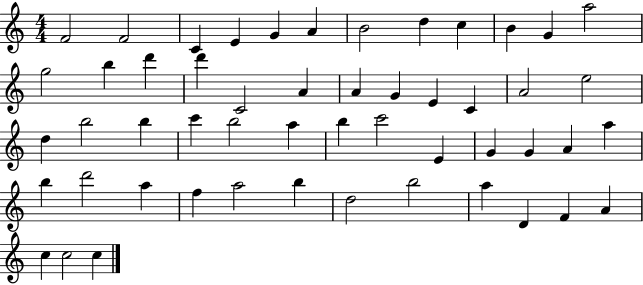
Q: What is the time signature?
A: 4/4